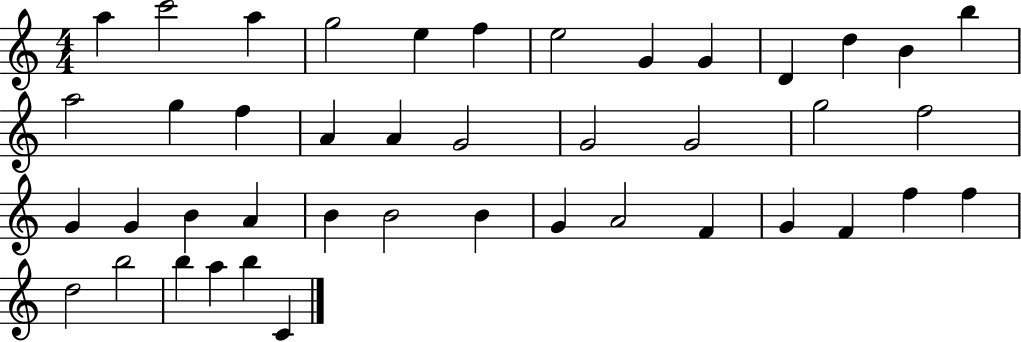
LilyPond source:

{
  \clef treble
  \numericTimeSignature
  \time 4/4
  \key c \major
  a''4 c'''2 a''4 | g''2 e''4 f''4 | e''2 g'4 g'4 | d'4 d''4 b'4 b''4 | \break a''2 g''4 f''4 | a'4 a'4 g'2 | g'2 g'2 | g''2 f''2 | \break g'4 g'4 b'4 a'4 | b'4 b'2 b'4 | g'4 a'2 f'4 | g'4 f'4 f''4 f''4 | \break d''2 b''2 | b''4 a''4 b''4 c'4 | \bar "|."
}